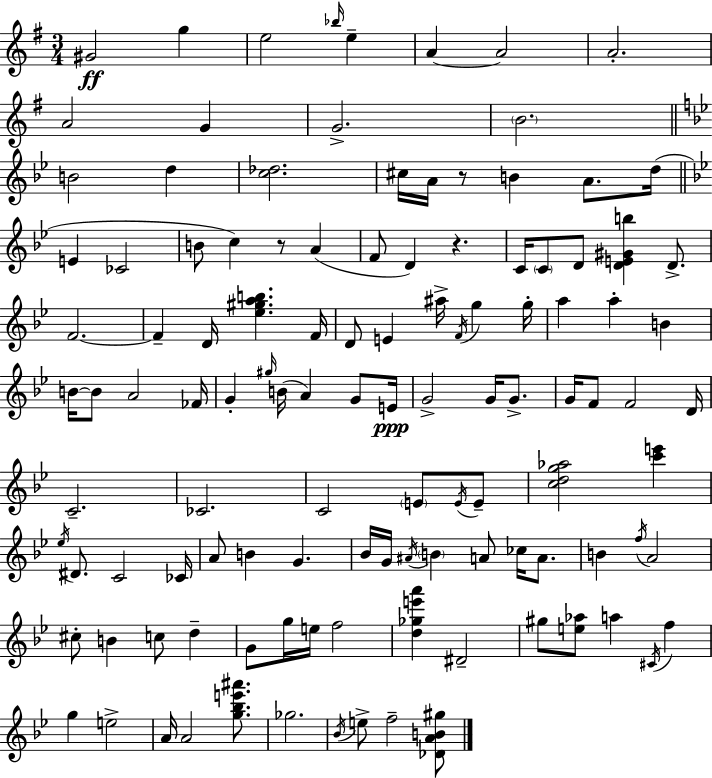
G#4/h G5/q E5/h {Bb5/s} E5/q A4/q A4/h A4/h. A4/h G4/q G4/h. B4/h. B4/h D5/q [C5,Db5]/h. C#5/s A4/s R/e B4/q A4/e. D5/s E4/q Cb4/h B4/e C5/q R/e A4/q F4/e D4/q R/q. C4/s C4/e D4/e [D4,E4,G#4,B5]/q D4/e. F4/h. F4/q D4/s [Eb5,G#5,A5,B5]/q. F4/s D4/e E4/q A#5/s {F4/s} G5/q G5/s A5/q A5/q B4/q B4/s B4/e A4/h Fb4/s G4/q {G#5/s} B4/s A4/q G4/e E4/s G4/h G4/s G4/e. G4/s F4/e F4/h D4/s C4/h. Cb4/h. C4/h E4/e {E4/s} E4/e [C5,D5,G5,Ab5]/h [C6,E6]/q {Eb5/s} D#4/e. C4/h Cb4/s A4/e B4/q G4/q. Bb4/s G4/s {A#4/s} B4/q A4/e Cb5/s A4/e. B4/q {F5/s} A4/h C#5/e B4/q C5/e D5/q G4/e G5/s E5/s F5/h [D5,Gb5,E6,A6]/q D#4/h G#5/e [E5,Ab5]/e A5/q {C#4/s} F5/q G5/q E5/h A4/s A4/h [G5,Bb5,E6,A#6]/e. Gb5/h. {Bb4/s} E5/e F5/h [Db4,A4,B4,G#5]/e